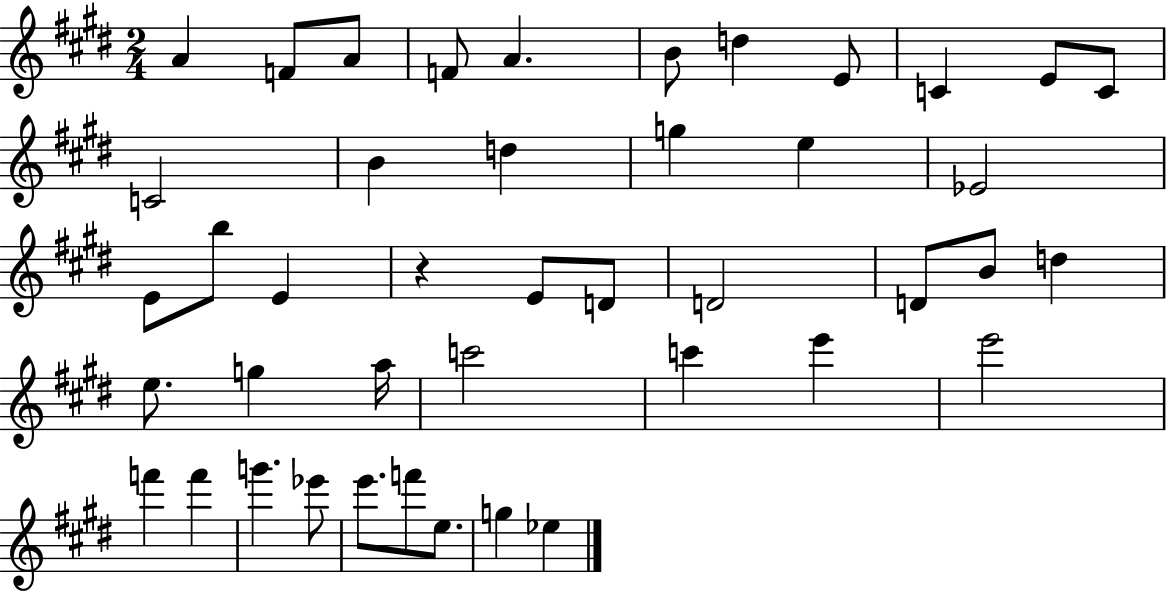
X:1
T:
M:2/4
L:1/8
K:E
A2 =F A | =F A3 | B =d2 E | =C2 E =C |
=C4 | B2 =d2 | =g2 e2 | _E4 |
E b E2 | z2 E =D | =D4 | =D B =d2 |
e3/2 =g2 a/2 | =c'4 | =c'2 e'2 | e'4 |
=f'2 =f'2 | =g'3 _e' | e'3/2 =f' e3/2 | =g2 _e2 |]